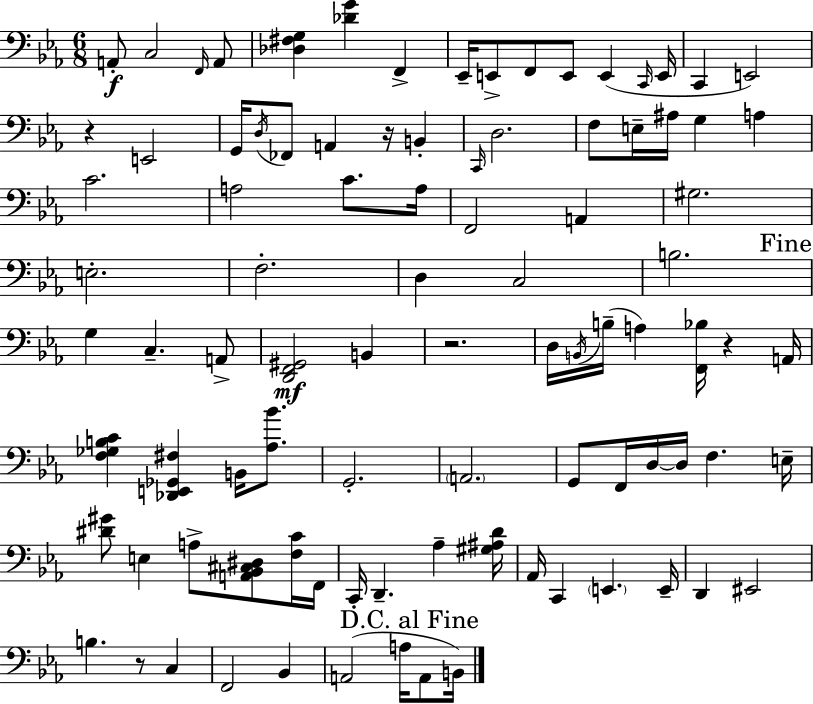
{
  \clef bass
  \numericTimeSignature
  \time 6/8
  \key c \minor
  a,8-.\f c2 \grace { f,16 } a,8 | <des fis g>4 <des' g'>4 f,4-> | ees,16-- e,8-> f,8 e,8 e,4( \grace { c,16 } e,16 | c,4 e,2) | \break r4 e,2 | g,16 \acciaccatura { d16 } fes,8 a,4 r16 b,4-. | \grace { c,16 } d2. | f8 e16-- ais16 g4 a4 | \break c'2. | a2 c'8. a16 | f,2 a,4 | gis2. | \break e2.-. | f2.-. | d4 c2 | b2. | \break \once \override Score.RehearsalMark.break-visibility = #begin-of-line-invisible \once \override Score.RehearsalMark.self-alignment-X = #RIGHT \mark "Fine" g4 c4.-- a,8-> | <d, f, gis,>2\mf b,4 | r2. | d16 \acciaccatura { b,16 }( b16-- a4) <f, bes>16 r4 a,16 | \break <f ges b c'>4 <des, e, ges, fis>4 b,16 <aes bes'>8. | g,2.-. | \parenthesize a,2. | g,8 f,16 d16~ d16 f4. e16-- | \break <dis' gis'>8 e4 a8-> <a, bes, cis dis>8 <f c'>16 f,16 | c,16-. d,4.-- aes4-- <gis ais d'>16 | aes,16 c,4 \parenthesize e,4. e,16-- | d,4 eis,2 | \break b4. r8 c4 | f,2 bes,4 | a,2( a16 a,8 b,16) | \once \override Score.RehearsalMark.break-visibility = #begin-of-line-invisible \once \override Score.RehearsalMark.self-alignment-X = #RIGHT \mark "D.C. al Fine" \bar "|."
}